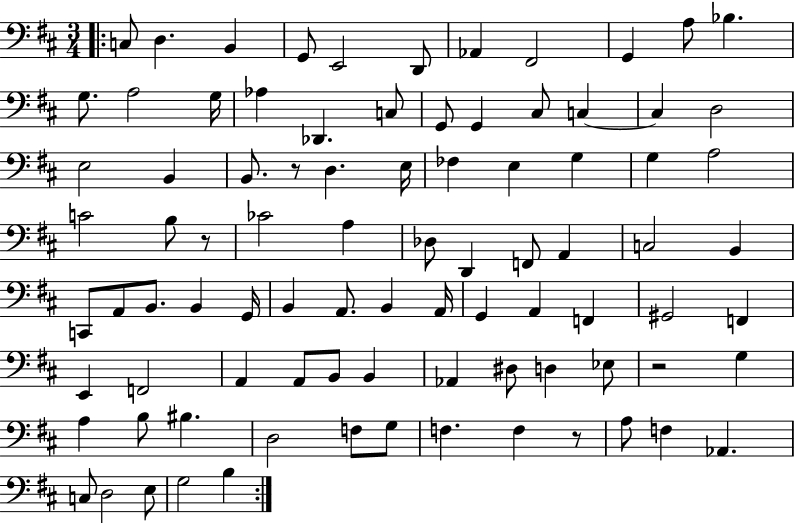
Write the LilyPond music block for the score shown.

{
  \clef bass
  \numericTimeSignature
  \time 3/4
  \key d \major
  \repeat volta 2 { \bar ".|:" c8 d4. b,4 | g,8 e,2 d,8 | aes,4 fis,2 | g,4 a8 bes4. | \break g8. a2 g16 | aes4 des,4. c8 | g,8 g,4 cis8 c4~ | c4 d2 | \break e2 b,4 | b,8. r8 d4. e16 | fes4 e4 g4 | g4 a2 | \break c'2 b8 r8 | ces'2 a4 | des8 d,4 f,8 a,4 | c2 b,4 | \break c,8 a,8 b,8. b,4 g,16 | b,4 a,8. b,4 a,16 | g,4 a,4 f,4 | gis,2 f,4 | \break e,4 f,2 | a,4 a,8 b,8 b,4 | aes,4 dis8 d4 ees8 | r2 g4 | \break a4 b8 bis4. | d2 f8 g8 | f4. f4 r8 | a8 f4 aes,4. | \break c8 d2 e8 | g2 b4 | }
}